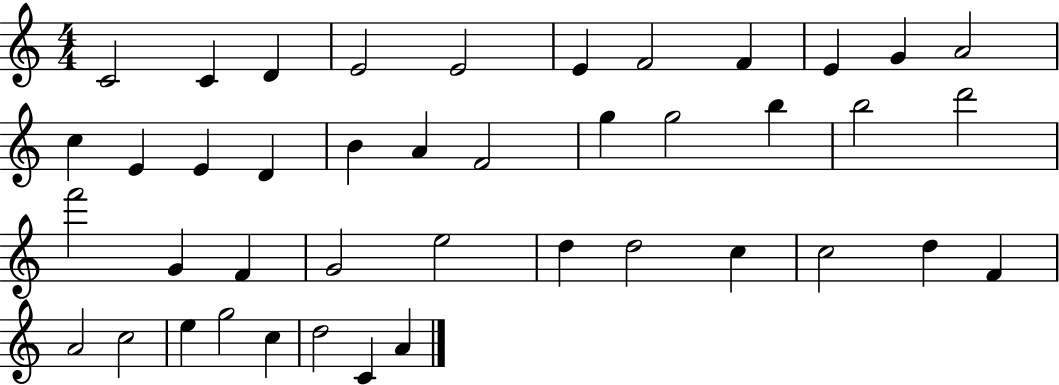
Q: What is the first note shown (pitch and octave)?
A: C4